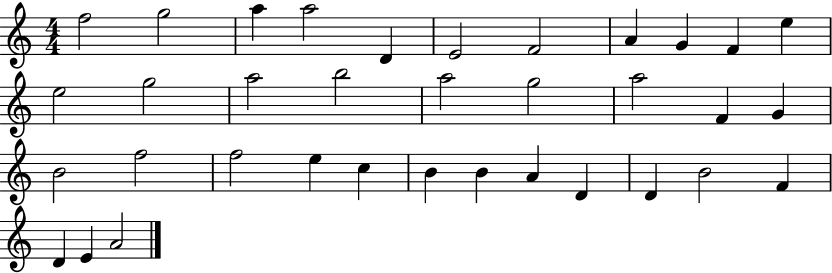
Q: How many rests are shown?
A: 0